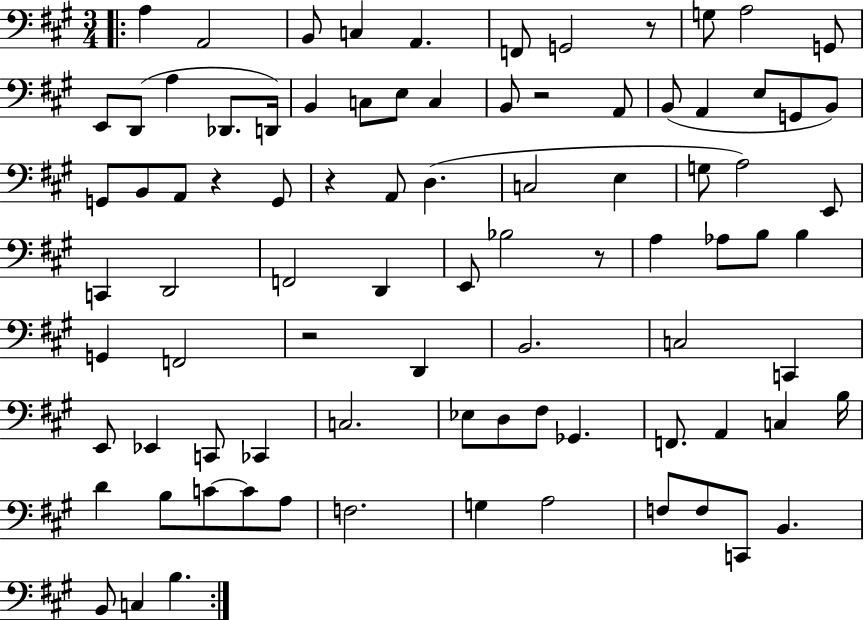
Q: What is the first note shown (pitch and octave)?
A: A3